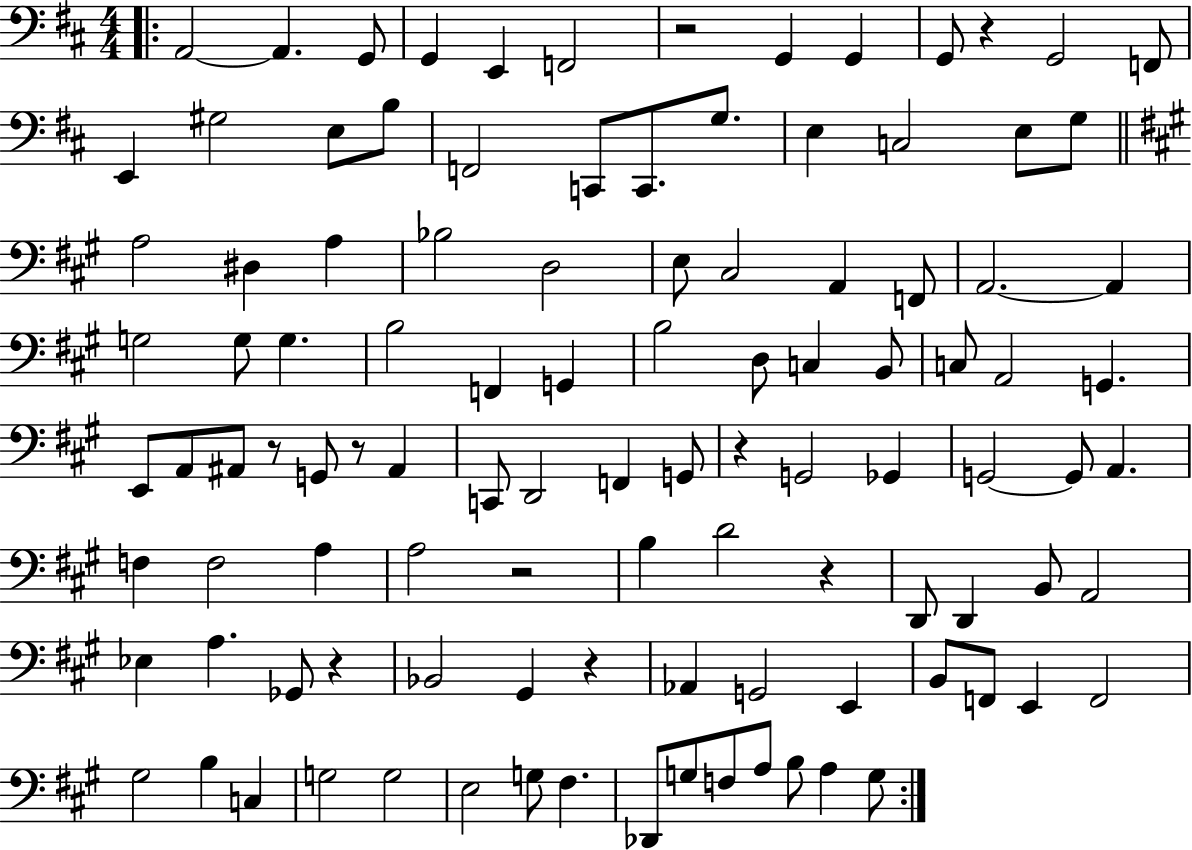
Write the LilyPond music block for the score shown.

{
  \clef bass
  \numericTimeSignature
  \time 4/4
  \key d \major
  \repeat volta 2 { \bar ".|:" a,2~ a,4. g,8 | g,4 e,4 f,2 | r2 g,4 g,4 | g,8 r4 g,2 f,8 | \break e,4 gis2 e8 b8 | f,2 c,8 c,8. g8. | e4 c2 e8 g8 | \bar "||" \break \key a \major a2 dis4 a4 | bes2 d2 | e8 cis2 a,4 f,8 | a,2.~ a,4 | \break g2 g8 g4. | b2 f,4 g,4 | b2 d8 c4 b,8 | c8 a,2 g,4. | \break e,8 a,8 ais,8 r8 g,8 r8 ais,4 | c,8 d,2 f,4 g,8 | r4 g,2 ges,4 | g,2~ g,8 a,4. | \break f4 f2 a4 | a2 r2 | b4 d'2 r4 | d,8 d,4 b,8 a,2 | \break ees4 a4. ges,8 r4 | bes,2 gis,4 r4 | aes,4 g,2 e,4 | b,8 f,8 e,4 f,2 | \break gis2 b4 c4 | g2 g2 | e2 g8 fis4. | des,8 g8 f8 a8 b8 a4 g8 | \break }
}